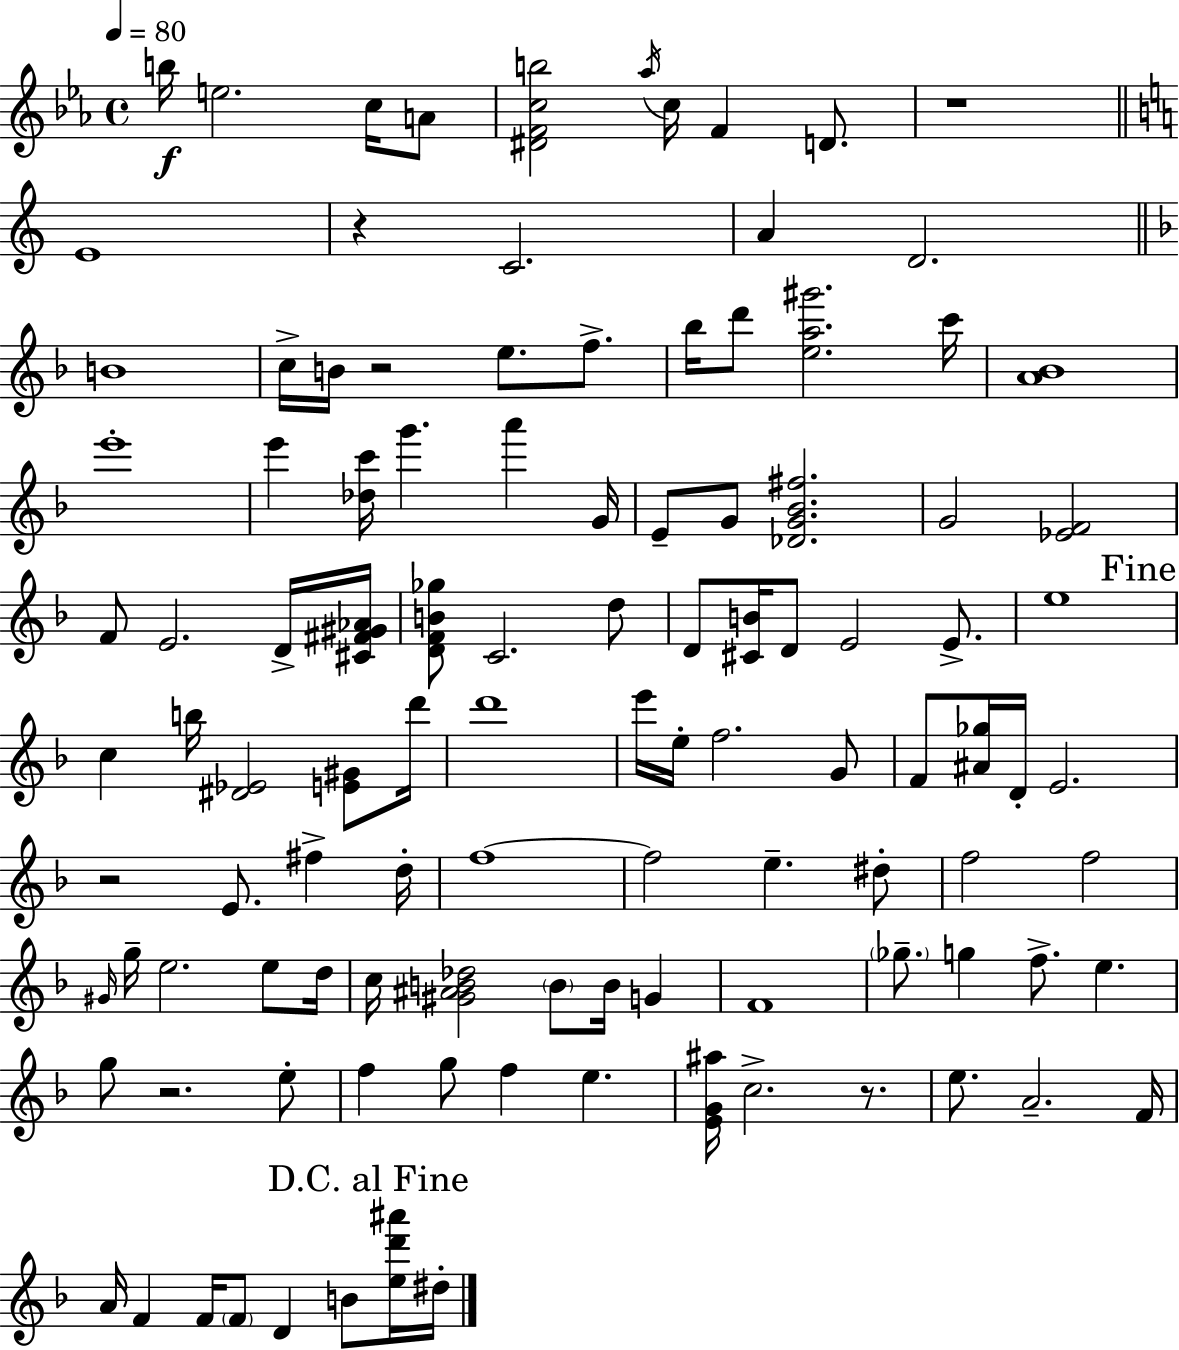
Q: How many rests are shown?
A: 6